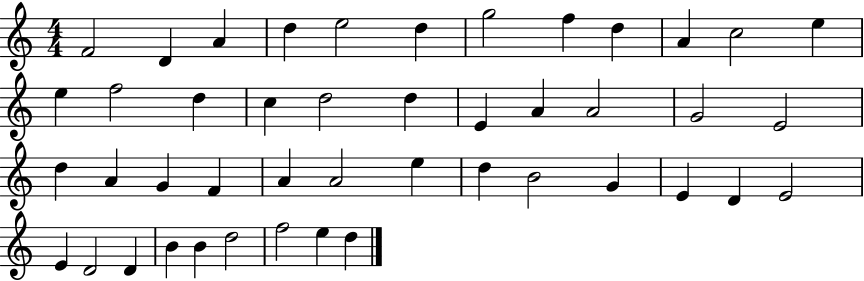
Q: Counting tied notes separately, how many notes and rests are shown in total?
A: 45